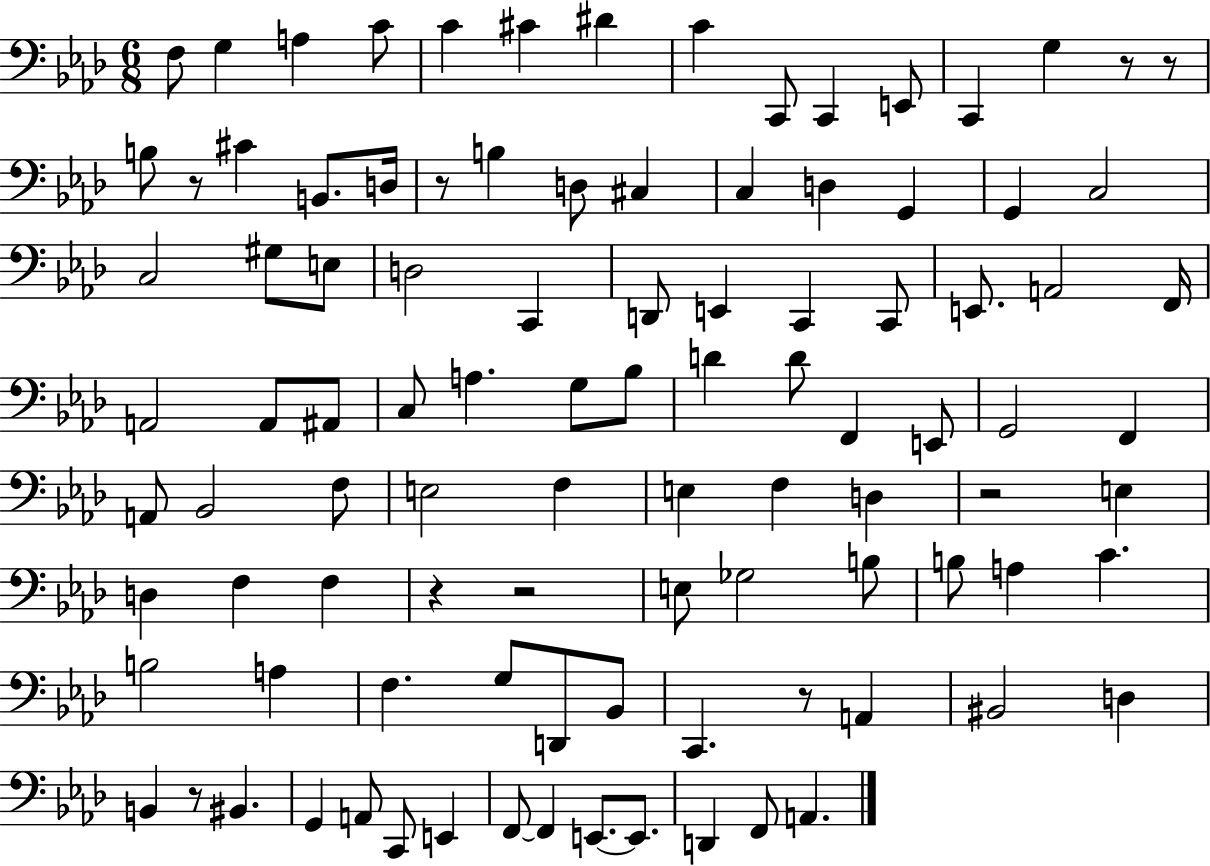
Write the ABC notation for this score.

X:1
T:
M:6/8
L:1/8
K:Ab clef=bass
F, G,2 =A,2 C | C2 ^C2 ^D2 | C2 C,, C,,2 =E,, | C,,2 G,2 z z |
=B, z ^C2 =B,,3/2 =D,/2 | z =B,2 =D, ^C,2 | C,2 =D,2 G,,2 | G,,2 C,4 |
C,4 ^G, =E, | =D,4 C,,2 | =D,, =E,,2 C,,2 C,, | =E,,3/2 =A,,4 F,,/2 |
=A,,4 =A,, ^A,, | C, =A,3 G, B, | =D2 =D F,,2 =E,, | G,,4 F,,2 |
=A,, B,,4 F, | =E,4 F,2 | =E,2 F,2 =D,2 | z4 =E,2 |
=D,2 F,2 F,2 | z2 z4 | =E, _G,4 =B, | =B, =A,2 C3 |
=B,4 =A,2 | F,3 G, =D,, B,, | C,,3 z =A,,2 | ^B,,4 =D,2 |
=B,,2 z ^B,,3 | G,,2 =A,, C,, =E,,2 | F,,- F,,2 =E,,3/2- =E,,3/2 | =D,,2 F,, =A,,3 |]